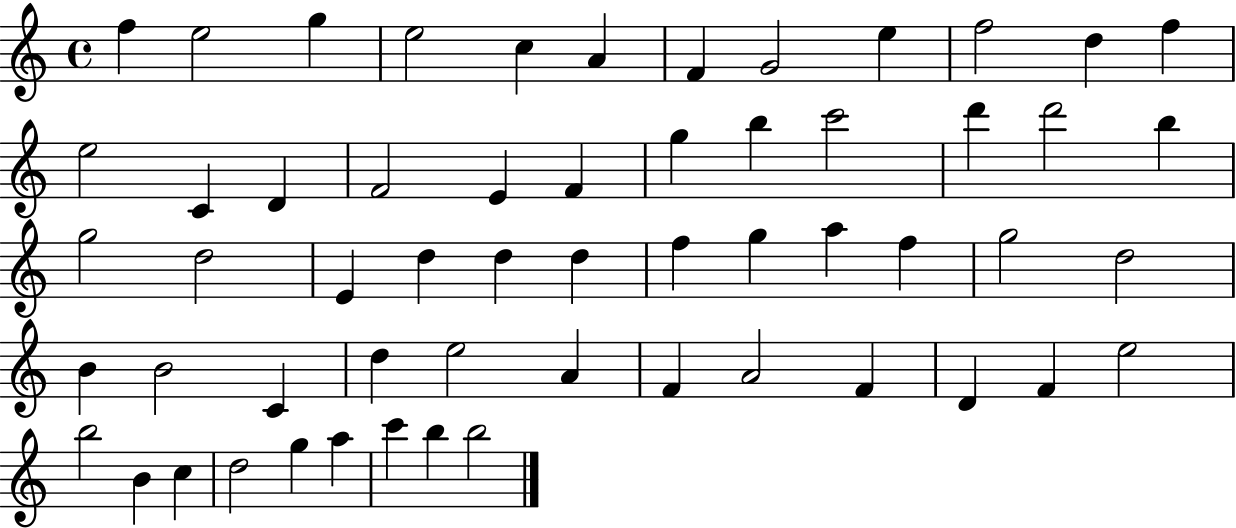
F5/q E5/h G5/q E5/h C5/q A4/q F4/q G4/h E5/q F5/h D5/q F5/q E5/h C4/q D4/q F4/h E4/q F4/q G5/q B5/q C6/h D6/q D6/h B5/q G5/h D5/h E4/q D5/q D5/q D5/q F5/q G5/q A5/q F5/q G5/h D5/h B4/q B4/h C4/q D5/q E5/h A4/q F4/q A4/h F4/q D4/q F4/q E5/h B5/h B4/q C5/q D5/h G5/q A5/q C6/q B5/q B5/h